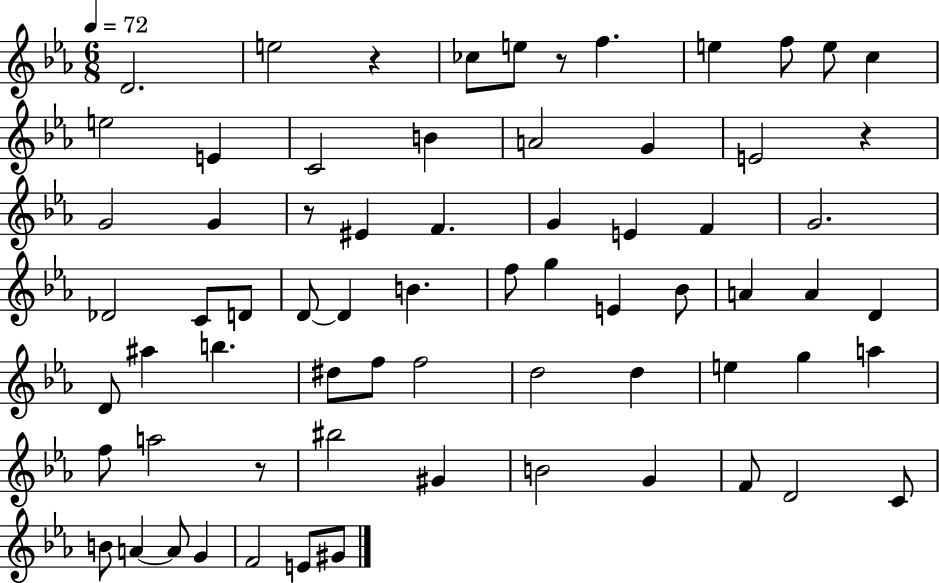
X:1
T:
M:6/8
L:1/8
Q:1/4=72
K:Eb
D6 | =e4 z2 | _c =e z f3 | =e2 f =e c2 |
=e4 =E2 | C4 =B2 | =A4 G2 | =E4 z2 |
G4 G2 | z ^E2 F3 | G2 =E2 F2 | G6 |
_D4 C =D | D- D2 =B3 | f g2 =E2 B | =A2 =A2 D2 |
D ^a2 =b3 | ^d f f4 | d4 d2 | =e2 g2 =a2 |
f =a4 z | ^b4 ^G2 | =B4 G2 | F D4 C |
=B =A2- =A G2 | F4 =E ^G |]